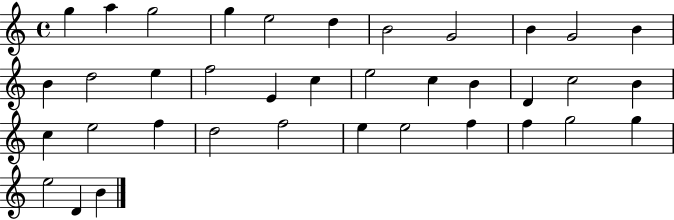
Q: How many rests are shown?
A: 0